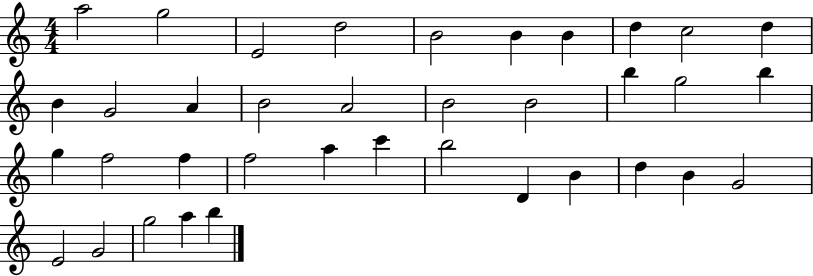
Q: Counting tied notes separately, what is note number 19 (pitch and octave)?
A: G5